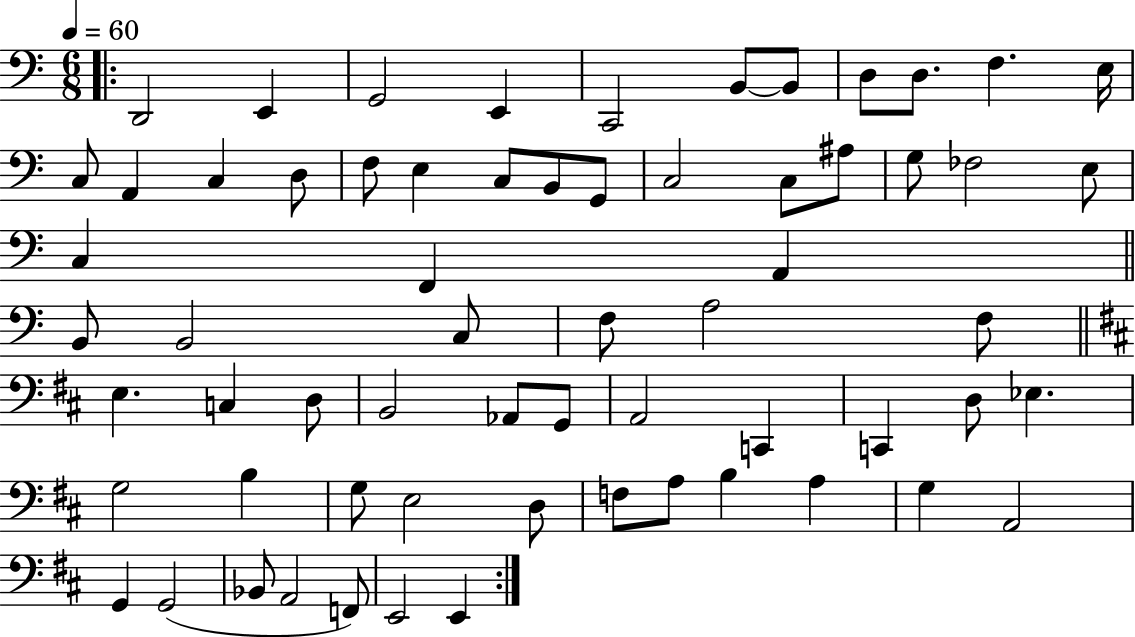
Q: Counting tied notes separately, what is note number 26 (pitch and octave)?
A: E3